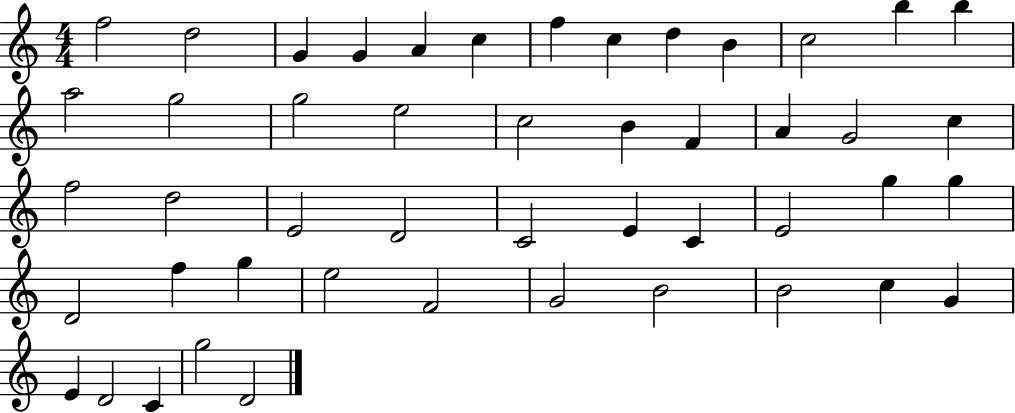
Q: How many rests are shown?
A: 0